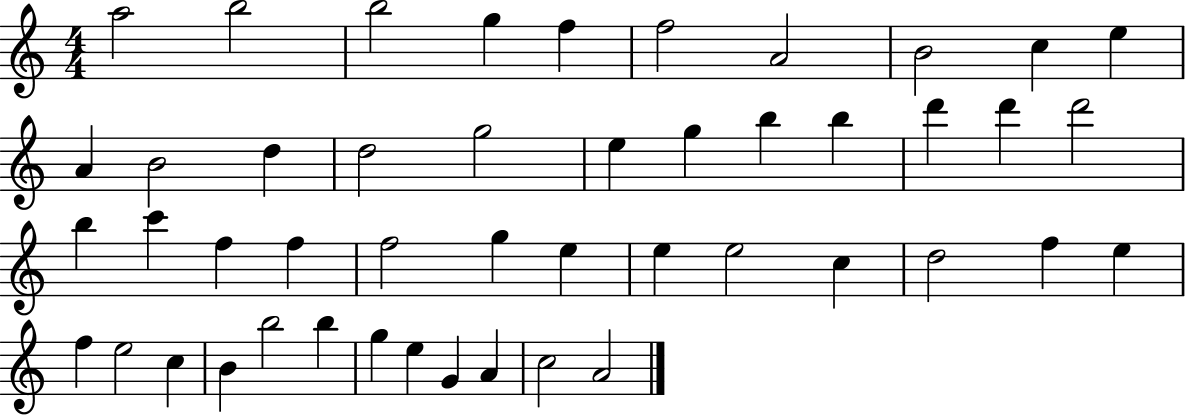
X:1
T:
M:4/4
L:1/8
K:C
a4 b4 | b4 g2 f2 | f4 A4 | B4 c2 e2 |
A2 B4 d2 | d4 g4 | e2 g2 b2 b2 | d'2 d'2 d'4 |
b2 c'2 f2 f2 | f4 g2 e2 | e2 e4 c2 | d4 f2 e2 |
f2 e4 c2 | B2 b4 b2 | g2 e2 G2 A2 | c4 A4 |]